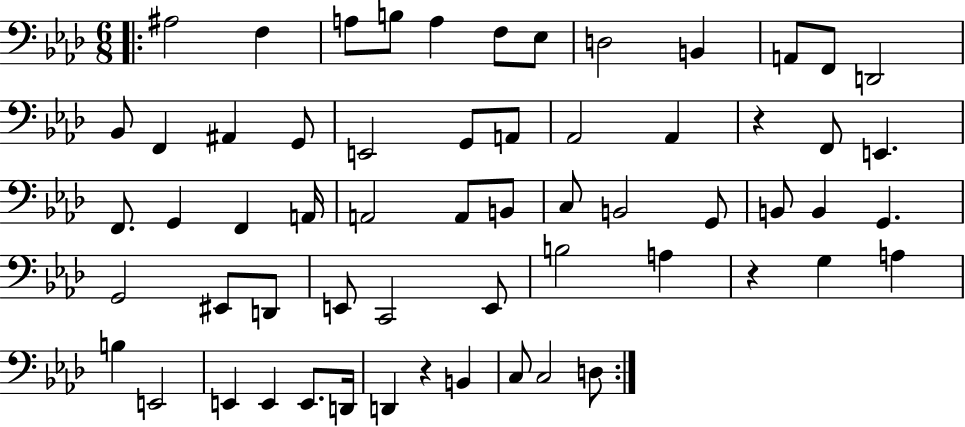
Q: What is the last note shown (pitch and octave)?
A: D3